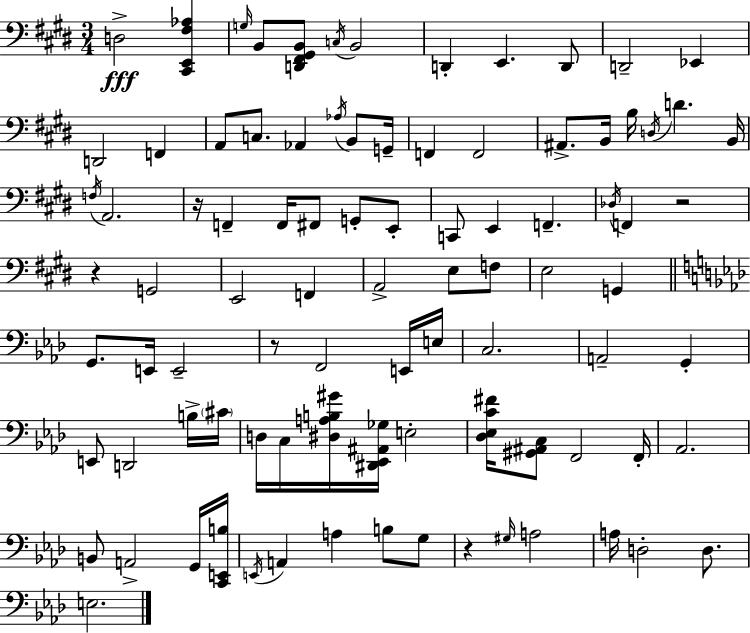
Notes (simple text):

D3/h [C#2,E2,F#3,Ab3]/q {G3/s} B2/e [D2,F#2,G#2,B2]/e {C3/s} B2/h D2/q E2/q. D2/e D2/h Eb2/q D2/h F2/q A2/e C3/e. Ab2/q {Ab3/s} B2/e G2/s F2/q F2/h A#2/e. B2/s B3/s {D3/s} D4/q. B2/s {F3/s} A2/h. R/s F2/q F2/s F#2/e G2/e E2/e C2/e E2/q F2/q. {Db3/s} F2/q R/h R/q G2/h E2/h F2/q A2/h E3/e F3/e E3/h G2/q G2/e. E2/s E2/h R/e F2/h E2/s E3/s C3/h. A2/h G2/q E2/e D2/h B3/s C#4/s D3/s C3/s [D#3,A3,B3,G#4]/s [D#2,Eb2,A#2,Gb3]/s E3/h [Db3,Eb3,C4,F#4]/s [G#2,A#2,C3]/e F2/h F2/s Ab2/h. B2/e A2/h G2/s [C2,E2,B3]/s {E2/s} A2/q A3/q B3/e G3/e R/q {G#3/s} A3/h A3/s D3/h D3/e. E3/h.